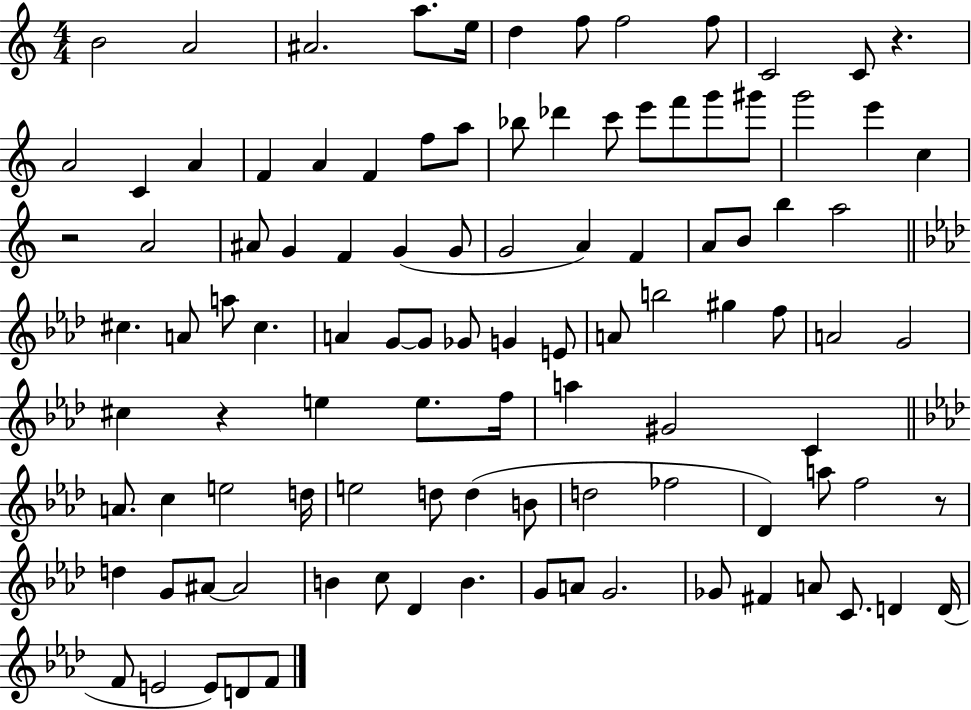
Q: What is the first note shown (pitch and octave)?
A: B4